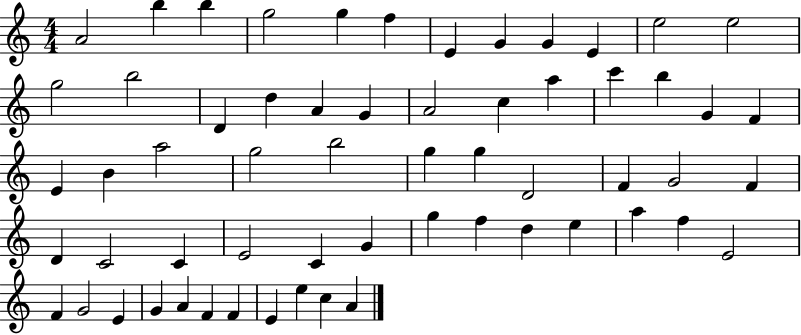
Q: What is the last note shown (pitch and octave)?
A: A4